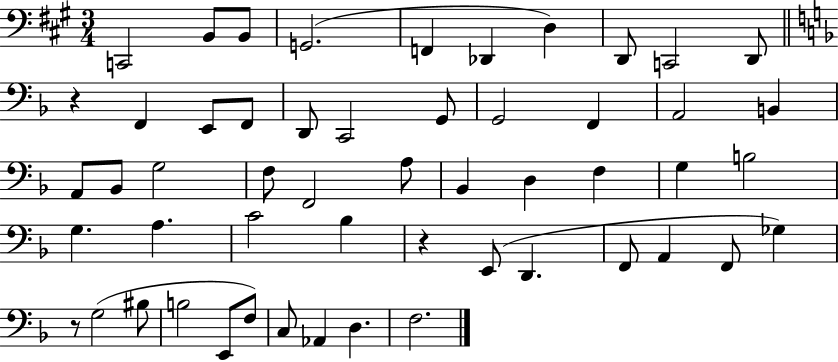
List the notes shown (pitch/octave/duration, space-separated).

C2/h B2/e B2/e G2/h. F2/q Db2/q D3/q D2/e C2/h D2/e R/q F2/q E2/e F2/e D2/e C2/h G2/e G2/h F2/q A2/h B2/q A2/e Bb2/e G3/h F3/e F2/h A3/e Bb2/q D3/q F3/q G3/q B3/h G3/q. A3/q. C4/h Bb3/q R/q E2/e D2/q. F2/e A2/q F2/e Gb3/q R/e G3/h B#3/e B3/h E2/e F3/e C3/e Ab2/q D3/q. F3/h.